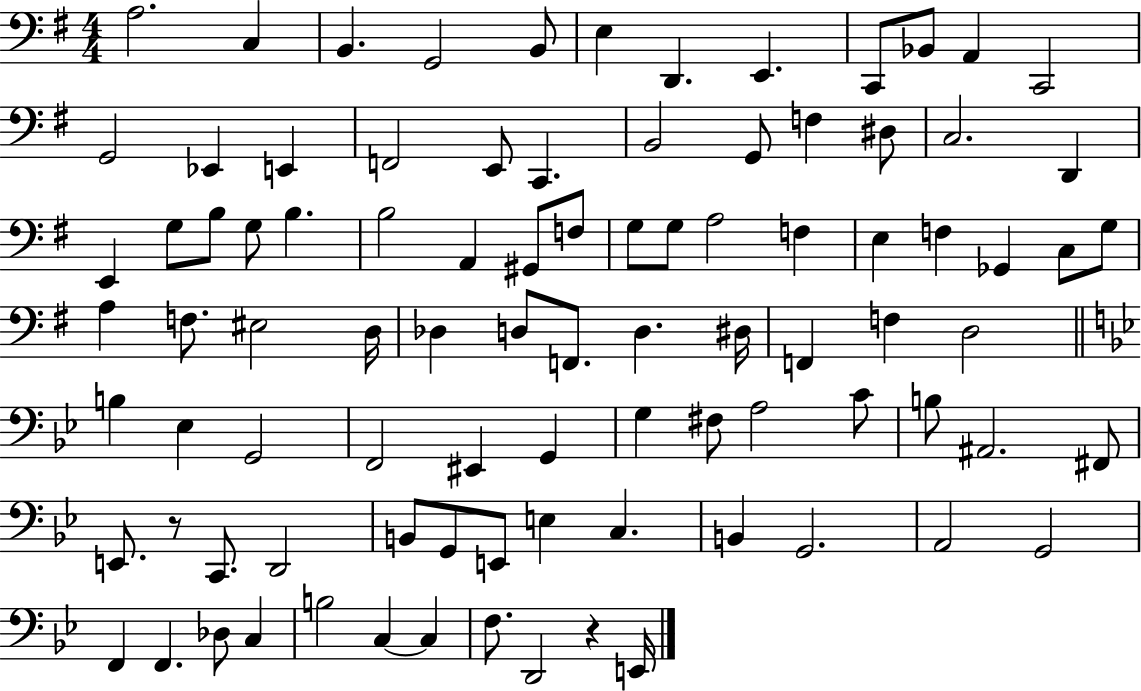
X:1
T:
M:4/4
L:1/8
K:G clef=bass
A,6 C,2 | B,,3 G,,4 B,, | E,2 D,,3 E,,3 | C,, _B,, A,,2 C,,4 |
G,,4 _E,,2 =E,,2 | =F,,4 E,, C,,3 | B,,4 G,, =F,2 ^D, | C,6 D,,2 |
E,,2 G, B, G, B,3 | B,4 A,,2 ^G,, =F, | G, G, A,4 =F,2 | E,2 =F,2 _G,,2 C, =G, |
A,2 =F,3/2 ^E,4 D,/2 | _D,2 =D, =F,,3/2 =D,3 ^D,/2 | =F,,2 =F,2 D,4 ||
K:Gm clef=bass
=B,2 E,2 G,,4 | F,,4 ^E,,2 G,,2 | G,2 ^F, A,4 C | =B, ^A,,6 ^F,, |
=E,,3/2 z C,,3/2 D,,4 | =B,, G,, =E,, =E,2 C,3 | =B,,2 G,,6 | A,,4 G,,4 |
F,,2 F,,3 _D, C,2 | =B,4 C,2- C,2 | F,3/2 D,,4 z2 =E,,/2 |]